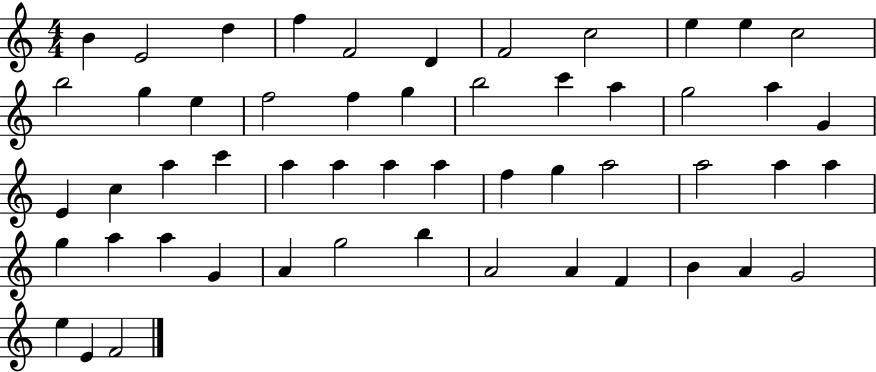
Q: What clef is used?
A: treble